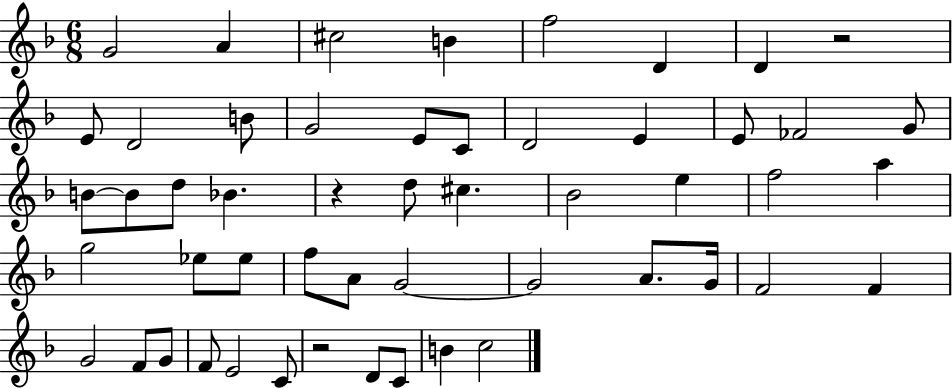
{
  \clef treble
  \numericTimeSignature
  \time 6/8
  \key f \major
  g'2 a'4 | cis''2 b'4 | f''2 d'4 | d'4 r2 | \break e'8 d'2 b'8 | g'2 e'8 c'8 | d'2 e'4 | e'8 fes'2 g'8 | \break b'8~ b'8 d''8 bes'4. | r4 d''8 cis''4. | bes'2 e''4 | f''2 a''4 | \break g''2 ees''8 ees''8 | f''8 a'8 g'2~ | g'2 a'8. g'16 | f'2 f'4 | \break g'2 f'8 g'8 | f'8 e'2 c'8 | r2 d'8 c'8 | b'4 c''2 | \break \bar "|."
}